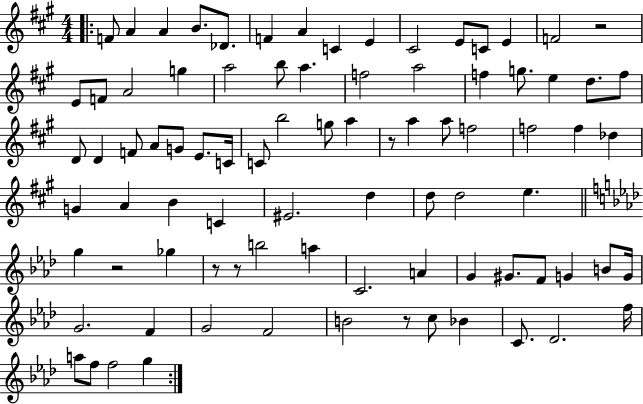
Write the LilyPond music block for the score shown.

{
  \clef treble
  \numericTimeSignature
  \time 4/4
  \key a \major
  \repeat volta 2 { \bar ".|:" f'8 a'4 a'4 b'8. des'8. | f'4 a'4 c'4 e'4 | cis'2 e'8 c'8 e'4 | f'2 r2 | \break e'8 f'8 a'2 g''4 | a''2 b''8 a''4. | f''2 a''2 | f''4 g''8. e''4 d''8. f''8 | \break d'8 d'4 f'8 a'8 g'8 e'8. c'16 | c'8 b''2 g''8 a''4 | r8 a''4 a''8 f''2 | f''2 f''4 des''4 | \break g'4 a'4 b'4 c'4 | eis'2. d''4 | d''8 d''2 e''4. | \bar "||" \break \key aes \major g''4 r2 ges''4 | r8 r8 b''2 a''4 | c'2. a'4 | g'4 gis'8. f'8 g'4 b'8 g'16 | \break g'2. f'4 | g'2 f'2 | b'2 r8 c''8 bes'4 | c'8. des'2. f''16 | \break a''8 f''8 f''2 g''4 | }
}